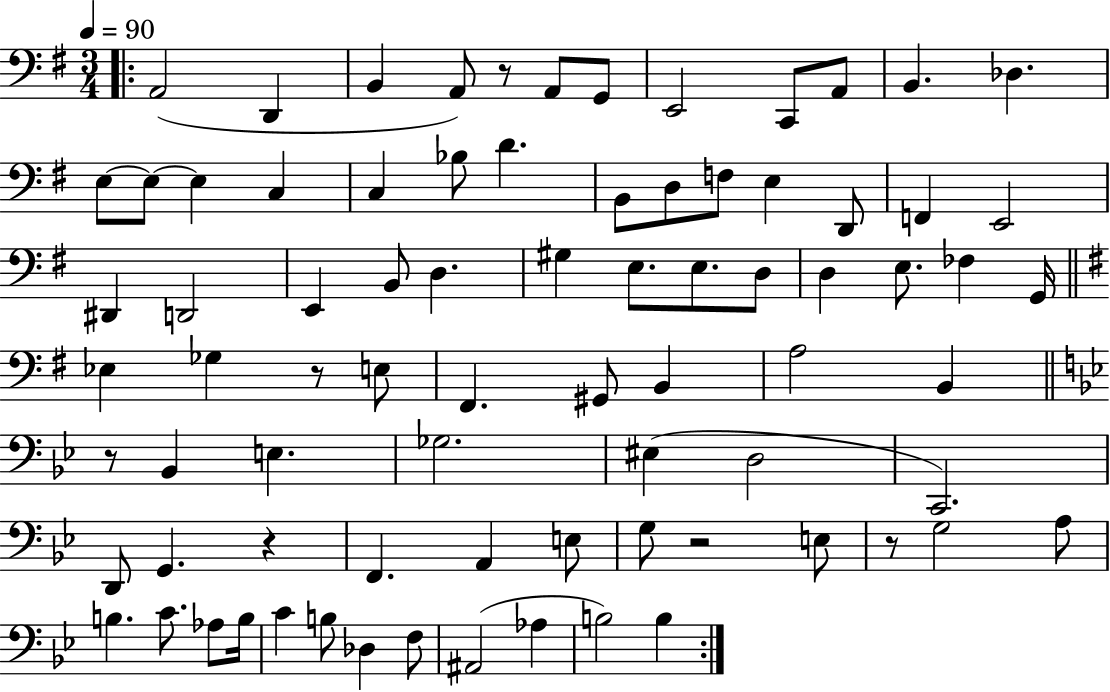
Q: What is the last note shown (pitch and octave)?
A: B3